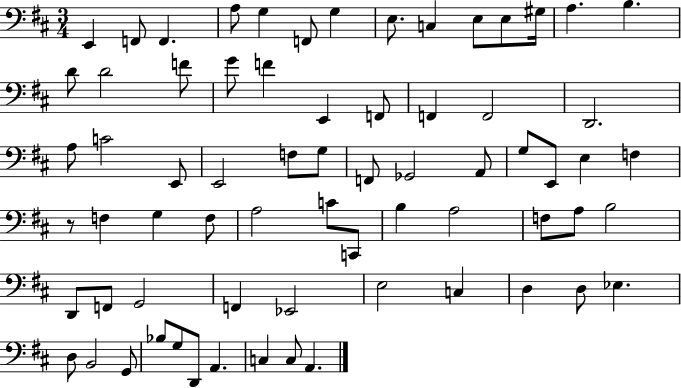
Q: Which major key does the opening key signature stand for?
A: D major